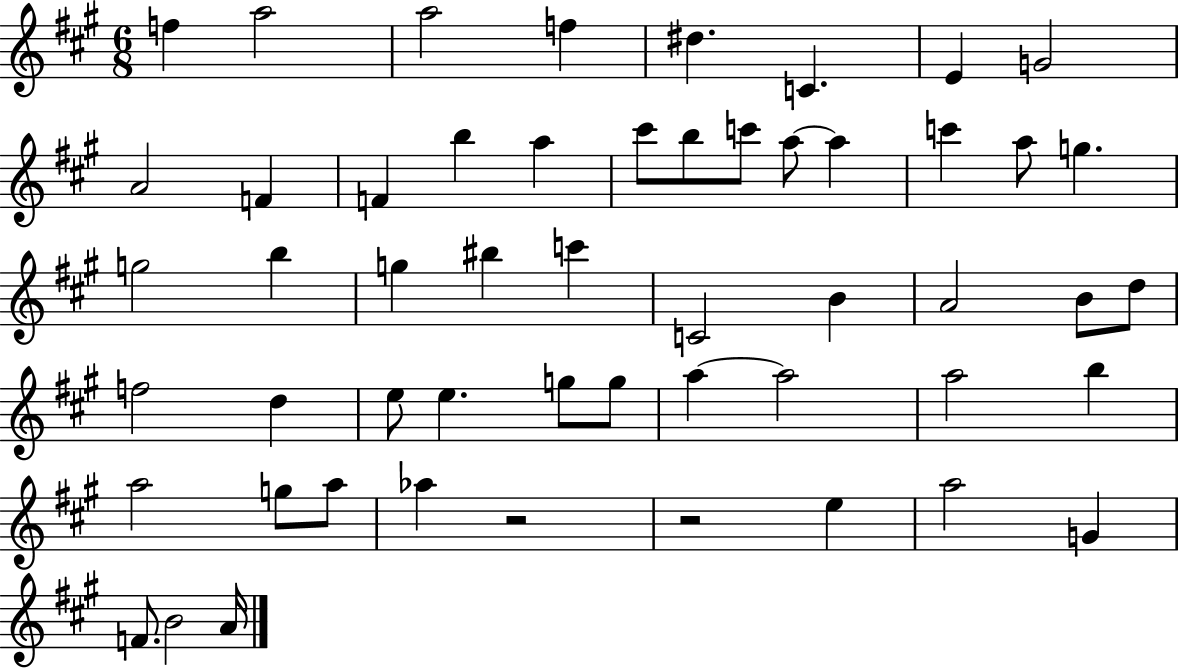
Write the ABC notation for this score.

X:1
T:
M:6/8
L:1/8
K:A
=f2 a4 | a4 =f2 | ^d3 =C3 | E2 =G4 |
A4 =F2 | =F2 b2 a2 | c' b =c' a- a2 | =c'2 a =g3 |
=g4 b2 | =g2 ^b2 =c'2 | =C4 B2 | A4 B d |
=f4 d2 | e e3 =g =g | a2- a4 | a4 b2 |
a4 =g a | _a2 z4 | z4 e2 | a4 =G2 |
=F3/2 B4 A/2 |]